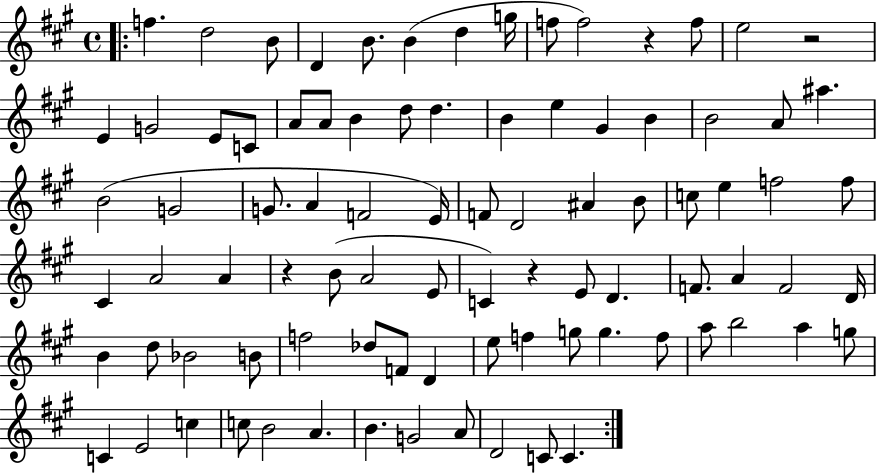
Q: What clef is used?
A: treble